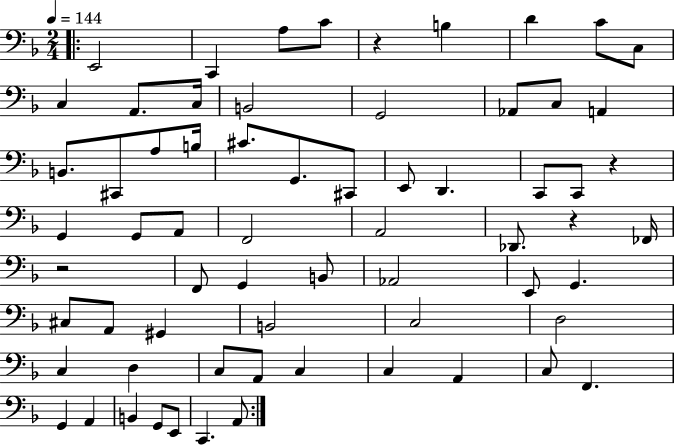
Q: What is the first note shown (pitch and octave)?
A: E2